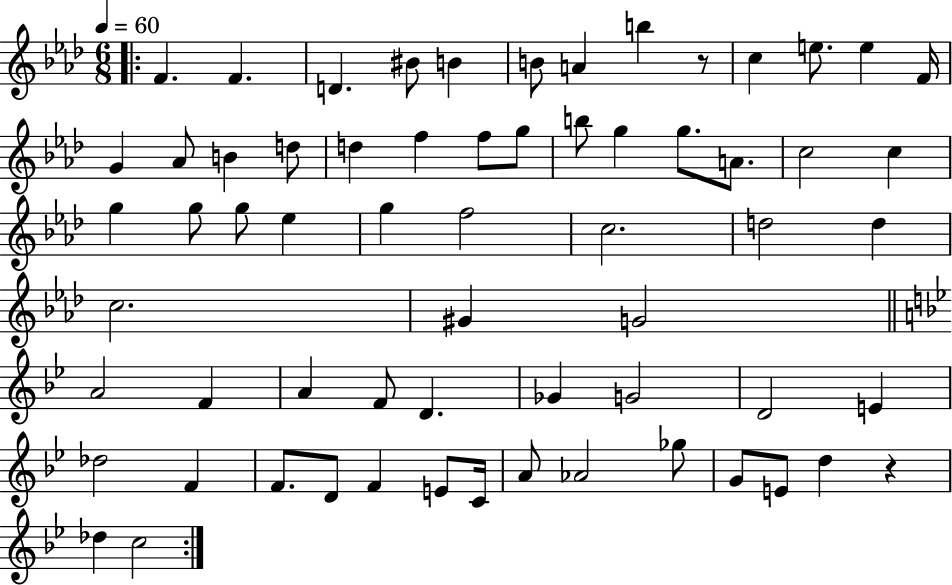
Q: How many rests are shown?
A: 2